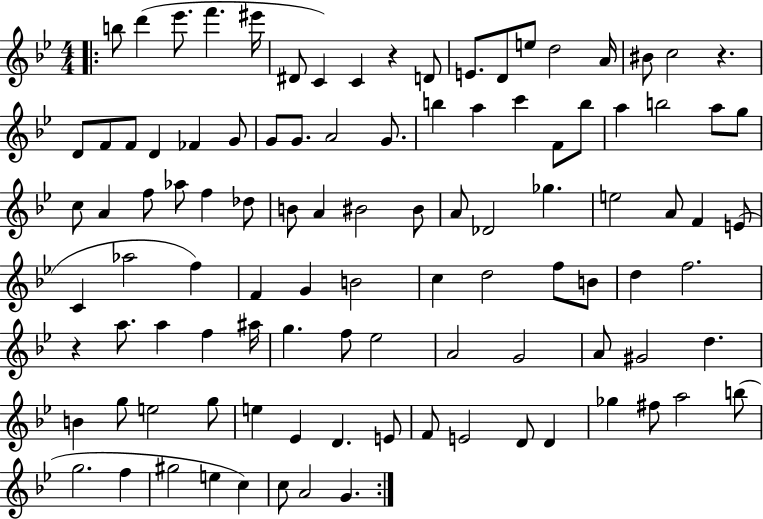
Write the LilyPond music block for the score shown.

{
  \clef treble
  \numericTimeSignature
  \time 4/4
  \key bes \major
  \repeat volta 2 { \bar ".|:" b''8 d'''4( ees'''8. f'''4. eis'''16 | dis'8 c'4) c'4 r4 d'8 | e'8. d'8 e''8 d''2 a'16 | bis'8 c''2 r4. | \break d'8 f'8 f'8 d'4 fes'4 g'8 | g'8 g'8. a'2 g'8. | b''4 a''4 c'''4 f'8 b''8 | a''4 b''2 a''8 g''8 | \break c''8 a'4 f''8 aes''8 f''4 des''8 | b'8 a'4 bis'2 bis'8 | a'8 des'2 ges''4. | e''2 a'8 f'4 e'8( | \break c'4 aes''2 f''4) | f'4 g'4 b'2 | c''4 d''2 f''8 b'8 | d''4 f''2. | \break r4 a''8. a''4 f''4 ais''16 | g''4. f''8 ees''2 | a'2 g'2 | a'8 gis'2 d''4. | \break b'4 g''8 e''2 g''8 | e''4 ees'4 d'4. e'8 | f'8 e'2 d'8 d'4 | ges''4 fis''8 a''2 b''8( | \break g''2. f''4 | gis''2 e''4 c''4) | c''8 a'2 g'4. | }
}